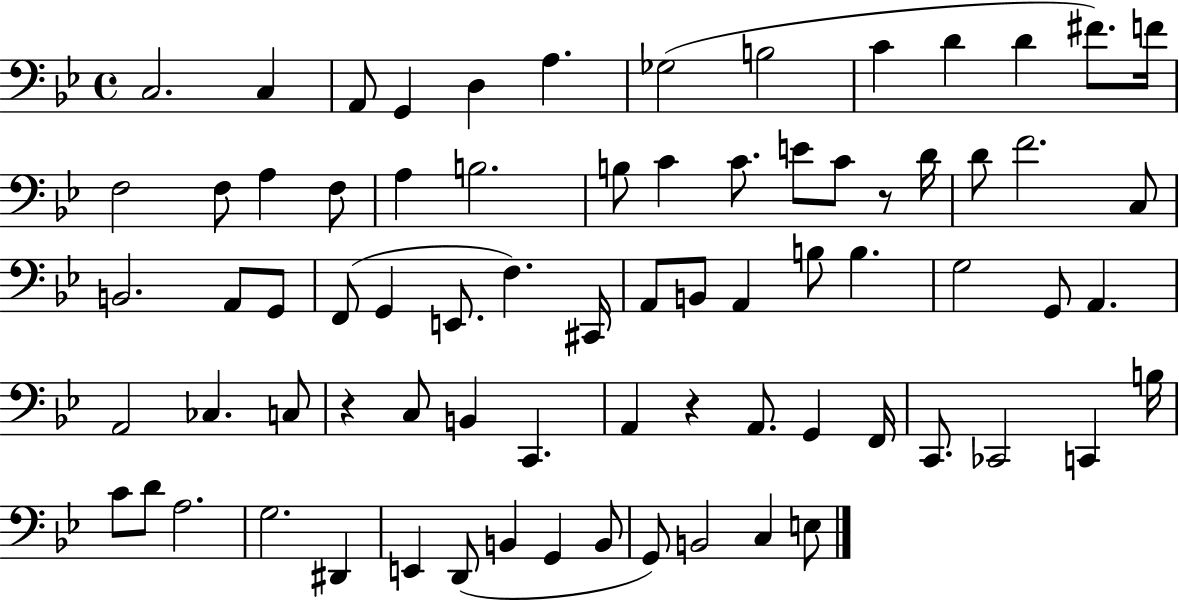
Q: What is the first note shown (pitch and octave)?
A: C3